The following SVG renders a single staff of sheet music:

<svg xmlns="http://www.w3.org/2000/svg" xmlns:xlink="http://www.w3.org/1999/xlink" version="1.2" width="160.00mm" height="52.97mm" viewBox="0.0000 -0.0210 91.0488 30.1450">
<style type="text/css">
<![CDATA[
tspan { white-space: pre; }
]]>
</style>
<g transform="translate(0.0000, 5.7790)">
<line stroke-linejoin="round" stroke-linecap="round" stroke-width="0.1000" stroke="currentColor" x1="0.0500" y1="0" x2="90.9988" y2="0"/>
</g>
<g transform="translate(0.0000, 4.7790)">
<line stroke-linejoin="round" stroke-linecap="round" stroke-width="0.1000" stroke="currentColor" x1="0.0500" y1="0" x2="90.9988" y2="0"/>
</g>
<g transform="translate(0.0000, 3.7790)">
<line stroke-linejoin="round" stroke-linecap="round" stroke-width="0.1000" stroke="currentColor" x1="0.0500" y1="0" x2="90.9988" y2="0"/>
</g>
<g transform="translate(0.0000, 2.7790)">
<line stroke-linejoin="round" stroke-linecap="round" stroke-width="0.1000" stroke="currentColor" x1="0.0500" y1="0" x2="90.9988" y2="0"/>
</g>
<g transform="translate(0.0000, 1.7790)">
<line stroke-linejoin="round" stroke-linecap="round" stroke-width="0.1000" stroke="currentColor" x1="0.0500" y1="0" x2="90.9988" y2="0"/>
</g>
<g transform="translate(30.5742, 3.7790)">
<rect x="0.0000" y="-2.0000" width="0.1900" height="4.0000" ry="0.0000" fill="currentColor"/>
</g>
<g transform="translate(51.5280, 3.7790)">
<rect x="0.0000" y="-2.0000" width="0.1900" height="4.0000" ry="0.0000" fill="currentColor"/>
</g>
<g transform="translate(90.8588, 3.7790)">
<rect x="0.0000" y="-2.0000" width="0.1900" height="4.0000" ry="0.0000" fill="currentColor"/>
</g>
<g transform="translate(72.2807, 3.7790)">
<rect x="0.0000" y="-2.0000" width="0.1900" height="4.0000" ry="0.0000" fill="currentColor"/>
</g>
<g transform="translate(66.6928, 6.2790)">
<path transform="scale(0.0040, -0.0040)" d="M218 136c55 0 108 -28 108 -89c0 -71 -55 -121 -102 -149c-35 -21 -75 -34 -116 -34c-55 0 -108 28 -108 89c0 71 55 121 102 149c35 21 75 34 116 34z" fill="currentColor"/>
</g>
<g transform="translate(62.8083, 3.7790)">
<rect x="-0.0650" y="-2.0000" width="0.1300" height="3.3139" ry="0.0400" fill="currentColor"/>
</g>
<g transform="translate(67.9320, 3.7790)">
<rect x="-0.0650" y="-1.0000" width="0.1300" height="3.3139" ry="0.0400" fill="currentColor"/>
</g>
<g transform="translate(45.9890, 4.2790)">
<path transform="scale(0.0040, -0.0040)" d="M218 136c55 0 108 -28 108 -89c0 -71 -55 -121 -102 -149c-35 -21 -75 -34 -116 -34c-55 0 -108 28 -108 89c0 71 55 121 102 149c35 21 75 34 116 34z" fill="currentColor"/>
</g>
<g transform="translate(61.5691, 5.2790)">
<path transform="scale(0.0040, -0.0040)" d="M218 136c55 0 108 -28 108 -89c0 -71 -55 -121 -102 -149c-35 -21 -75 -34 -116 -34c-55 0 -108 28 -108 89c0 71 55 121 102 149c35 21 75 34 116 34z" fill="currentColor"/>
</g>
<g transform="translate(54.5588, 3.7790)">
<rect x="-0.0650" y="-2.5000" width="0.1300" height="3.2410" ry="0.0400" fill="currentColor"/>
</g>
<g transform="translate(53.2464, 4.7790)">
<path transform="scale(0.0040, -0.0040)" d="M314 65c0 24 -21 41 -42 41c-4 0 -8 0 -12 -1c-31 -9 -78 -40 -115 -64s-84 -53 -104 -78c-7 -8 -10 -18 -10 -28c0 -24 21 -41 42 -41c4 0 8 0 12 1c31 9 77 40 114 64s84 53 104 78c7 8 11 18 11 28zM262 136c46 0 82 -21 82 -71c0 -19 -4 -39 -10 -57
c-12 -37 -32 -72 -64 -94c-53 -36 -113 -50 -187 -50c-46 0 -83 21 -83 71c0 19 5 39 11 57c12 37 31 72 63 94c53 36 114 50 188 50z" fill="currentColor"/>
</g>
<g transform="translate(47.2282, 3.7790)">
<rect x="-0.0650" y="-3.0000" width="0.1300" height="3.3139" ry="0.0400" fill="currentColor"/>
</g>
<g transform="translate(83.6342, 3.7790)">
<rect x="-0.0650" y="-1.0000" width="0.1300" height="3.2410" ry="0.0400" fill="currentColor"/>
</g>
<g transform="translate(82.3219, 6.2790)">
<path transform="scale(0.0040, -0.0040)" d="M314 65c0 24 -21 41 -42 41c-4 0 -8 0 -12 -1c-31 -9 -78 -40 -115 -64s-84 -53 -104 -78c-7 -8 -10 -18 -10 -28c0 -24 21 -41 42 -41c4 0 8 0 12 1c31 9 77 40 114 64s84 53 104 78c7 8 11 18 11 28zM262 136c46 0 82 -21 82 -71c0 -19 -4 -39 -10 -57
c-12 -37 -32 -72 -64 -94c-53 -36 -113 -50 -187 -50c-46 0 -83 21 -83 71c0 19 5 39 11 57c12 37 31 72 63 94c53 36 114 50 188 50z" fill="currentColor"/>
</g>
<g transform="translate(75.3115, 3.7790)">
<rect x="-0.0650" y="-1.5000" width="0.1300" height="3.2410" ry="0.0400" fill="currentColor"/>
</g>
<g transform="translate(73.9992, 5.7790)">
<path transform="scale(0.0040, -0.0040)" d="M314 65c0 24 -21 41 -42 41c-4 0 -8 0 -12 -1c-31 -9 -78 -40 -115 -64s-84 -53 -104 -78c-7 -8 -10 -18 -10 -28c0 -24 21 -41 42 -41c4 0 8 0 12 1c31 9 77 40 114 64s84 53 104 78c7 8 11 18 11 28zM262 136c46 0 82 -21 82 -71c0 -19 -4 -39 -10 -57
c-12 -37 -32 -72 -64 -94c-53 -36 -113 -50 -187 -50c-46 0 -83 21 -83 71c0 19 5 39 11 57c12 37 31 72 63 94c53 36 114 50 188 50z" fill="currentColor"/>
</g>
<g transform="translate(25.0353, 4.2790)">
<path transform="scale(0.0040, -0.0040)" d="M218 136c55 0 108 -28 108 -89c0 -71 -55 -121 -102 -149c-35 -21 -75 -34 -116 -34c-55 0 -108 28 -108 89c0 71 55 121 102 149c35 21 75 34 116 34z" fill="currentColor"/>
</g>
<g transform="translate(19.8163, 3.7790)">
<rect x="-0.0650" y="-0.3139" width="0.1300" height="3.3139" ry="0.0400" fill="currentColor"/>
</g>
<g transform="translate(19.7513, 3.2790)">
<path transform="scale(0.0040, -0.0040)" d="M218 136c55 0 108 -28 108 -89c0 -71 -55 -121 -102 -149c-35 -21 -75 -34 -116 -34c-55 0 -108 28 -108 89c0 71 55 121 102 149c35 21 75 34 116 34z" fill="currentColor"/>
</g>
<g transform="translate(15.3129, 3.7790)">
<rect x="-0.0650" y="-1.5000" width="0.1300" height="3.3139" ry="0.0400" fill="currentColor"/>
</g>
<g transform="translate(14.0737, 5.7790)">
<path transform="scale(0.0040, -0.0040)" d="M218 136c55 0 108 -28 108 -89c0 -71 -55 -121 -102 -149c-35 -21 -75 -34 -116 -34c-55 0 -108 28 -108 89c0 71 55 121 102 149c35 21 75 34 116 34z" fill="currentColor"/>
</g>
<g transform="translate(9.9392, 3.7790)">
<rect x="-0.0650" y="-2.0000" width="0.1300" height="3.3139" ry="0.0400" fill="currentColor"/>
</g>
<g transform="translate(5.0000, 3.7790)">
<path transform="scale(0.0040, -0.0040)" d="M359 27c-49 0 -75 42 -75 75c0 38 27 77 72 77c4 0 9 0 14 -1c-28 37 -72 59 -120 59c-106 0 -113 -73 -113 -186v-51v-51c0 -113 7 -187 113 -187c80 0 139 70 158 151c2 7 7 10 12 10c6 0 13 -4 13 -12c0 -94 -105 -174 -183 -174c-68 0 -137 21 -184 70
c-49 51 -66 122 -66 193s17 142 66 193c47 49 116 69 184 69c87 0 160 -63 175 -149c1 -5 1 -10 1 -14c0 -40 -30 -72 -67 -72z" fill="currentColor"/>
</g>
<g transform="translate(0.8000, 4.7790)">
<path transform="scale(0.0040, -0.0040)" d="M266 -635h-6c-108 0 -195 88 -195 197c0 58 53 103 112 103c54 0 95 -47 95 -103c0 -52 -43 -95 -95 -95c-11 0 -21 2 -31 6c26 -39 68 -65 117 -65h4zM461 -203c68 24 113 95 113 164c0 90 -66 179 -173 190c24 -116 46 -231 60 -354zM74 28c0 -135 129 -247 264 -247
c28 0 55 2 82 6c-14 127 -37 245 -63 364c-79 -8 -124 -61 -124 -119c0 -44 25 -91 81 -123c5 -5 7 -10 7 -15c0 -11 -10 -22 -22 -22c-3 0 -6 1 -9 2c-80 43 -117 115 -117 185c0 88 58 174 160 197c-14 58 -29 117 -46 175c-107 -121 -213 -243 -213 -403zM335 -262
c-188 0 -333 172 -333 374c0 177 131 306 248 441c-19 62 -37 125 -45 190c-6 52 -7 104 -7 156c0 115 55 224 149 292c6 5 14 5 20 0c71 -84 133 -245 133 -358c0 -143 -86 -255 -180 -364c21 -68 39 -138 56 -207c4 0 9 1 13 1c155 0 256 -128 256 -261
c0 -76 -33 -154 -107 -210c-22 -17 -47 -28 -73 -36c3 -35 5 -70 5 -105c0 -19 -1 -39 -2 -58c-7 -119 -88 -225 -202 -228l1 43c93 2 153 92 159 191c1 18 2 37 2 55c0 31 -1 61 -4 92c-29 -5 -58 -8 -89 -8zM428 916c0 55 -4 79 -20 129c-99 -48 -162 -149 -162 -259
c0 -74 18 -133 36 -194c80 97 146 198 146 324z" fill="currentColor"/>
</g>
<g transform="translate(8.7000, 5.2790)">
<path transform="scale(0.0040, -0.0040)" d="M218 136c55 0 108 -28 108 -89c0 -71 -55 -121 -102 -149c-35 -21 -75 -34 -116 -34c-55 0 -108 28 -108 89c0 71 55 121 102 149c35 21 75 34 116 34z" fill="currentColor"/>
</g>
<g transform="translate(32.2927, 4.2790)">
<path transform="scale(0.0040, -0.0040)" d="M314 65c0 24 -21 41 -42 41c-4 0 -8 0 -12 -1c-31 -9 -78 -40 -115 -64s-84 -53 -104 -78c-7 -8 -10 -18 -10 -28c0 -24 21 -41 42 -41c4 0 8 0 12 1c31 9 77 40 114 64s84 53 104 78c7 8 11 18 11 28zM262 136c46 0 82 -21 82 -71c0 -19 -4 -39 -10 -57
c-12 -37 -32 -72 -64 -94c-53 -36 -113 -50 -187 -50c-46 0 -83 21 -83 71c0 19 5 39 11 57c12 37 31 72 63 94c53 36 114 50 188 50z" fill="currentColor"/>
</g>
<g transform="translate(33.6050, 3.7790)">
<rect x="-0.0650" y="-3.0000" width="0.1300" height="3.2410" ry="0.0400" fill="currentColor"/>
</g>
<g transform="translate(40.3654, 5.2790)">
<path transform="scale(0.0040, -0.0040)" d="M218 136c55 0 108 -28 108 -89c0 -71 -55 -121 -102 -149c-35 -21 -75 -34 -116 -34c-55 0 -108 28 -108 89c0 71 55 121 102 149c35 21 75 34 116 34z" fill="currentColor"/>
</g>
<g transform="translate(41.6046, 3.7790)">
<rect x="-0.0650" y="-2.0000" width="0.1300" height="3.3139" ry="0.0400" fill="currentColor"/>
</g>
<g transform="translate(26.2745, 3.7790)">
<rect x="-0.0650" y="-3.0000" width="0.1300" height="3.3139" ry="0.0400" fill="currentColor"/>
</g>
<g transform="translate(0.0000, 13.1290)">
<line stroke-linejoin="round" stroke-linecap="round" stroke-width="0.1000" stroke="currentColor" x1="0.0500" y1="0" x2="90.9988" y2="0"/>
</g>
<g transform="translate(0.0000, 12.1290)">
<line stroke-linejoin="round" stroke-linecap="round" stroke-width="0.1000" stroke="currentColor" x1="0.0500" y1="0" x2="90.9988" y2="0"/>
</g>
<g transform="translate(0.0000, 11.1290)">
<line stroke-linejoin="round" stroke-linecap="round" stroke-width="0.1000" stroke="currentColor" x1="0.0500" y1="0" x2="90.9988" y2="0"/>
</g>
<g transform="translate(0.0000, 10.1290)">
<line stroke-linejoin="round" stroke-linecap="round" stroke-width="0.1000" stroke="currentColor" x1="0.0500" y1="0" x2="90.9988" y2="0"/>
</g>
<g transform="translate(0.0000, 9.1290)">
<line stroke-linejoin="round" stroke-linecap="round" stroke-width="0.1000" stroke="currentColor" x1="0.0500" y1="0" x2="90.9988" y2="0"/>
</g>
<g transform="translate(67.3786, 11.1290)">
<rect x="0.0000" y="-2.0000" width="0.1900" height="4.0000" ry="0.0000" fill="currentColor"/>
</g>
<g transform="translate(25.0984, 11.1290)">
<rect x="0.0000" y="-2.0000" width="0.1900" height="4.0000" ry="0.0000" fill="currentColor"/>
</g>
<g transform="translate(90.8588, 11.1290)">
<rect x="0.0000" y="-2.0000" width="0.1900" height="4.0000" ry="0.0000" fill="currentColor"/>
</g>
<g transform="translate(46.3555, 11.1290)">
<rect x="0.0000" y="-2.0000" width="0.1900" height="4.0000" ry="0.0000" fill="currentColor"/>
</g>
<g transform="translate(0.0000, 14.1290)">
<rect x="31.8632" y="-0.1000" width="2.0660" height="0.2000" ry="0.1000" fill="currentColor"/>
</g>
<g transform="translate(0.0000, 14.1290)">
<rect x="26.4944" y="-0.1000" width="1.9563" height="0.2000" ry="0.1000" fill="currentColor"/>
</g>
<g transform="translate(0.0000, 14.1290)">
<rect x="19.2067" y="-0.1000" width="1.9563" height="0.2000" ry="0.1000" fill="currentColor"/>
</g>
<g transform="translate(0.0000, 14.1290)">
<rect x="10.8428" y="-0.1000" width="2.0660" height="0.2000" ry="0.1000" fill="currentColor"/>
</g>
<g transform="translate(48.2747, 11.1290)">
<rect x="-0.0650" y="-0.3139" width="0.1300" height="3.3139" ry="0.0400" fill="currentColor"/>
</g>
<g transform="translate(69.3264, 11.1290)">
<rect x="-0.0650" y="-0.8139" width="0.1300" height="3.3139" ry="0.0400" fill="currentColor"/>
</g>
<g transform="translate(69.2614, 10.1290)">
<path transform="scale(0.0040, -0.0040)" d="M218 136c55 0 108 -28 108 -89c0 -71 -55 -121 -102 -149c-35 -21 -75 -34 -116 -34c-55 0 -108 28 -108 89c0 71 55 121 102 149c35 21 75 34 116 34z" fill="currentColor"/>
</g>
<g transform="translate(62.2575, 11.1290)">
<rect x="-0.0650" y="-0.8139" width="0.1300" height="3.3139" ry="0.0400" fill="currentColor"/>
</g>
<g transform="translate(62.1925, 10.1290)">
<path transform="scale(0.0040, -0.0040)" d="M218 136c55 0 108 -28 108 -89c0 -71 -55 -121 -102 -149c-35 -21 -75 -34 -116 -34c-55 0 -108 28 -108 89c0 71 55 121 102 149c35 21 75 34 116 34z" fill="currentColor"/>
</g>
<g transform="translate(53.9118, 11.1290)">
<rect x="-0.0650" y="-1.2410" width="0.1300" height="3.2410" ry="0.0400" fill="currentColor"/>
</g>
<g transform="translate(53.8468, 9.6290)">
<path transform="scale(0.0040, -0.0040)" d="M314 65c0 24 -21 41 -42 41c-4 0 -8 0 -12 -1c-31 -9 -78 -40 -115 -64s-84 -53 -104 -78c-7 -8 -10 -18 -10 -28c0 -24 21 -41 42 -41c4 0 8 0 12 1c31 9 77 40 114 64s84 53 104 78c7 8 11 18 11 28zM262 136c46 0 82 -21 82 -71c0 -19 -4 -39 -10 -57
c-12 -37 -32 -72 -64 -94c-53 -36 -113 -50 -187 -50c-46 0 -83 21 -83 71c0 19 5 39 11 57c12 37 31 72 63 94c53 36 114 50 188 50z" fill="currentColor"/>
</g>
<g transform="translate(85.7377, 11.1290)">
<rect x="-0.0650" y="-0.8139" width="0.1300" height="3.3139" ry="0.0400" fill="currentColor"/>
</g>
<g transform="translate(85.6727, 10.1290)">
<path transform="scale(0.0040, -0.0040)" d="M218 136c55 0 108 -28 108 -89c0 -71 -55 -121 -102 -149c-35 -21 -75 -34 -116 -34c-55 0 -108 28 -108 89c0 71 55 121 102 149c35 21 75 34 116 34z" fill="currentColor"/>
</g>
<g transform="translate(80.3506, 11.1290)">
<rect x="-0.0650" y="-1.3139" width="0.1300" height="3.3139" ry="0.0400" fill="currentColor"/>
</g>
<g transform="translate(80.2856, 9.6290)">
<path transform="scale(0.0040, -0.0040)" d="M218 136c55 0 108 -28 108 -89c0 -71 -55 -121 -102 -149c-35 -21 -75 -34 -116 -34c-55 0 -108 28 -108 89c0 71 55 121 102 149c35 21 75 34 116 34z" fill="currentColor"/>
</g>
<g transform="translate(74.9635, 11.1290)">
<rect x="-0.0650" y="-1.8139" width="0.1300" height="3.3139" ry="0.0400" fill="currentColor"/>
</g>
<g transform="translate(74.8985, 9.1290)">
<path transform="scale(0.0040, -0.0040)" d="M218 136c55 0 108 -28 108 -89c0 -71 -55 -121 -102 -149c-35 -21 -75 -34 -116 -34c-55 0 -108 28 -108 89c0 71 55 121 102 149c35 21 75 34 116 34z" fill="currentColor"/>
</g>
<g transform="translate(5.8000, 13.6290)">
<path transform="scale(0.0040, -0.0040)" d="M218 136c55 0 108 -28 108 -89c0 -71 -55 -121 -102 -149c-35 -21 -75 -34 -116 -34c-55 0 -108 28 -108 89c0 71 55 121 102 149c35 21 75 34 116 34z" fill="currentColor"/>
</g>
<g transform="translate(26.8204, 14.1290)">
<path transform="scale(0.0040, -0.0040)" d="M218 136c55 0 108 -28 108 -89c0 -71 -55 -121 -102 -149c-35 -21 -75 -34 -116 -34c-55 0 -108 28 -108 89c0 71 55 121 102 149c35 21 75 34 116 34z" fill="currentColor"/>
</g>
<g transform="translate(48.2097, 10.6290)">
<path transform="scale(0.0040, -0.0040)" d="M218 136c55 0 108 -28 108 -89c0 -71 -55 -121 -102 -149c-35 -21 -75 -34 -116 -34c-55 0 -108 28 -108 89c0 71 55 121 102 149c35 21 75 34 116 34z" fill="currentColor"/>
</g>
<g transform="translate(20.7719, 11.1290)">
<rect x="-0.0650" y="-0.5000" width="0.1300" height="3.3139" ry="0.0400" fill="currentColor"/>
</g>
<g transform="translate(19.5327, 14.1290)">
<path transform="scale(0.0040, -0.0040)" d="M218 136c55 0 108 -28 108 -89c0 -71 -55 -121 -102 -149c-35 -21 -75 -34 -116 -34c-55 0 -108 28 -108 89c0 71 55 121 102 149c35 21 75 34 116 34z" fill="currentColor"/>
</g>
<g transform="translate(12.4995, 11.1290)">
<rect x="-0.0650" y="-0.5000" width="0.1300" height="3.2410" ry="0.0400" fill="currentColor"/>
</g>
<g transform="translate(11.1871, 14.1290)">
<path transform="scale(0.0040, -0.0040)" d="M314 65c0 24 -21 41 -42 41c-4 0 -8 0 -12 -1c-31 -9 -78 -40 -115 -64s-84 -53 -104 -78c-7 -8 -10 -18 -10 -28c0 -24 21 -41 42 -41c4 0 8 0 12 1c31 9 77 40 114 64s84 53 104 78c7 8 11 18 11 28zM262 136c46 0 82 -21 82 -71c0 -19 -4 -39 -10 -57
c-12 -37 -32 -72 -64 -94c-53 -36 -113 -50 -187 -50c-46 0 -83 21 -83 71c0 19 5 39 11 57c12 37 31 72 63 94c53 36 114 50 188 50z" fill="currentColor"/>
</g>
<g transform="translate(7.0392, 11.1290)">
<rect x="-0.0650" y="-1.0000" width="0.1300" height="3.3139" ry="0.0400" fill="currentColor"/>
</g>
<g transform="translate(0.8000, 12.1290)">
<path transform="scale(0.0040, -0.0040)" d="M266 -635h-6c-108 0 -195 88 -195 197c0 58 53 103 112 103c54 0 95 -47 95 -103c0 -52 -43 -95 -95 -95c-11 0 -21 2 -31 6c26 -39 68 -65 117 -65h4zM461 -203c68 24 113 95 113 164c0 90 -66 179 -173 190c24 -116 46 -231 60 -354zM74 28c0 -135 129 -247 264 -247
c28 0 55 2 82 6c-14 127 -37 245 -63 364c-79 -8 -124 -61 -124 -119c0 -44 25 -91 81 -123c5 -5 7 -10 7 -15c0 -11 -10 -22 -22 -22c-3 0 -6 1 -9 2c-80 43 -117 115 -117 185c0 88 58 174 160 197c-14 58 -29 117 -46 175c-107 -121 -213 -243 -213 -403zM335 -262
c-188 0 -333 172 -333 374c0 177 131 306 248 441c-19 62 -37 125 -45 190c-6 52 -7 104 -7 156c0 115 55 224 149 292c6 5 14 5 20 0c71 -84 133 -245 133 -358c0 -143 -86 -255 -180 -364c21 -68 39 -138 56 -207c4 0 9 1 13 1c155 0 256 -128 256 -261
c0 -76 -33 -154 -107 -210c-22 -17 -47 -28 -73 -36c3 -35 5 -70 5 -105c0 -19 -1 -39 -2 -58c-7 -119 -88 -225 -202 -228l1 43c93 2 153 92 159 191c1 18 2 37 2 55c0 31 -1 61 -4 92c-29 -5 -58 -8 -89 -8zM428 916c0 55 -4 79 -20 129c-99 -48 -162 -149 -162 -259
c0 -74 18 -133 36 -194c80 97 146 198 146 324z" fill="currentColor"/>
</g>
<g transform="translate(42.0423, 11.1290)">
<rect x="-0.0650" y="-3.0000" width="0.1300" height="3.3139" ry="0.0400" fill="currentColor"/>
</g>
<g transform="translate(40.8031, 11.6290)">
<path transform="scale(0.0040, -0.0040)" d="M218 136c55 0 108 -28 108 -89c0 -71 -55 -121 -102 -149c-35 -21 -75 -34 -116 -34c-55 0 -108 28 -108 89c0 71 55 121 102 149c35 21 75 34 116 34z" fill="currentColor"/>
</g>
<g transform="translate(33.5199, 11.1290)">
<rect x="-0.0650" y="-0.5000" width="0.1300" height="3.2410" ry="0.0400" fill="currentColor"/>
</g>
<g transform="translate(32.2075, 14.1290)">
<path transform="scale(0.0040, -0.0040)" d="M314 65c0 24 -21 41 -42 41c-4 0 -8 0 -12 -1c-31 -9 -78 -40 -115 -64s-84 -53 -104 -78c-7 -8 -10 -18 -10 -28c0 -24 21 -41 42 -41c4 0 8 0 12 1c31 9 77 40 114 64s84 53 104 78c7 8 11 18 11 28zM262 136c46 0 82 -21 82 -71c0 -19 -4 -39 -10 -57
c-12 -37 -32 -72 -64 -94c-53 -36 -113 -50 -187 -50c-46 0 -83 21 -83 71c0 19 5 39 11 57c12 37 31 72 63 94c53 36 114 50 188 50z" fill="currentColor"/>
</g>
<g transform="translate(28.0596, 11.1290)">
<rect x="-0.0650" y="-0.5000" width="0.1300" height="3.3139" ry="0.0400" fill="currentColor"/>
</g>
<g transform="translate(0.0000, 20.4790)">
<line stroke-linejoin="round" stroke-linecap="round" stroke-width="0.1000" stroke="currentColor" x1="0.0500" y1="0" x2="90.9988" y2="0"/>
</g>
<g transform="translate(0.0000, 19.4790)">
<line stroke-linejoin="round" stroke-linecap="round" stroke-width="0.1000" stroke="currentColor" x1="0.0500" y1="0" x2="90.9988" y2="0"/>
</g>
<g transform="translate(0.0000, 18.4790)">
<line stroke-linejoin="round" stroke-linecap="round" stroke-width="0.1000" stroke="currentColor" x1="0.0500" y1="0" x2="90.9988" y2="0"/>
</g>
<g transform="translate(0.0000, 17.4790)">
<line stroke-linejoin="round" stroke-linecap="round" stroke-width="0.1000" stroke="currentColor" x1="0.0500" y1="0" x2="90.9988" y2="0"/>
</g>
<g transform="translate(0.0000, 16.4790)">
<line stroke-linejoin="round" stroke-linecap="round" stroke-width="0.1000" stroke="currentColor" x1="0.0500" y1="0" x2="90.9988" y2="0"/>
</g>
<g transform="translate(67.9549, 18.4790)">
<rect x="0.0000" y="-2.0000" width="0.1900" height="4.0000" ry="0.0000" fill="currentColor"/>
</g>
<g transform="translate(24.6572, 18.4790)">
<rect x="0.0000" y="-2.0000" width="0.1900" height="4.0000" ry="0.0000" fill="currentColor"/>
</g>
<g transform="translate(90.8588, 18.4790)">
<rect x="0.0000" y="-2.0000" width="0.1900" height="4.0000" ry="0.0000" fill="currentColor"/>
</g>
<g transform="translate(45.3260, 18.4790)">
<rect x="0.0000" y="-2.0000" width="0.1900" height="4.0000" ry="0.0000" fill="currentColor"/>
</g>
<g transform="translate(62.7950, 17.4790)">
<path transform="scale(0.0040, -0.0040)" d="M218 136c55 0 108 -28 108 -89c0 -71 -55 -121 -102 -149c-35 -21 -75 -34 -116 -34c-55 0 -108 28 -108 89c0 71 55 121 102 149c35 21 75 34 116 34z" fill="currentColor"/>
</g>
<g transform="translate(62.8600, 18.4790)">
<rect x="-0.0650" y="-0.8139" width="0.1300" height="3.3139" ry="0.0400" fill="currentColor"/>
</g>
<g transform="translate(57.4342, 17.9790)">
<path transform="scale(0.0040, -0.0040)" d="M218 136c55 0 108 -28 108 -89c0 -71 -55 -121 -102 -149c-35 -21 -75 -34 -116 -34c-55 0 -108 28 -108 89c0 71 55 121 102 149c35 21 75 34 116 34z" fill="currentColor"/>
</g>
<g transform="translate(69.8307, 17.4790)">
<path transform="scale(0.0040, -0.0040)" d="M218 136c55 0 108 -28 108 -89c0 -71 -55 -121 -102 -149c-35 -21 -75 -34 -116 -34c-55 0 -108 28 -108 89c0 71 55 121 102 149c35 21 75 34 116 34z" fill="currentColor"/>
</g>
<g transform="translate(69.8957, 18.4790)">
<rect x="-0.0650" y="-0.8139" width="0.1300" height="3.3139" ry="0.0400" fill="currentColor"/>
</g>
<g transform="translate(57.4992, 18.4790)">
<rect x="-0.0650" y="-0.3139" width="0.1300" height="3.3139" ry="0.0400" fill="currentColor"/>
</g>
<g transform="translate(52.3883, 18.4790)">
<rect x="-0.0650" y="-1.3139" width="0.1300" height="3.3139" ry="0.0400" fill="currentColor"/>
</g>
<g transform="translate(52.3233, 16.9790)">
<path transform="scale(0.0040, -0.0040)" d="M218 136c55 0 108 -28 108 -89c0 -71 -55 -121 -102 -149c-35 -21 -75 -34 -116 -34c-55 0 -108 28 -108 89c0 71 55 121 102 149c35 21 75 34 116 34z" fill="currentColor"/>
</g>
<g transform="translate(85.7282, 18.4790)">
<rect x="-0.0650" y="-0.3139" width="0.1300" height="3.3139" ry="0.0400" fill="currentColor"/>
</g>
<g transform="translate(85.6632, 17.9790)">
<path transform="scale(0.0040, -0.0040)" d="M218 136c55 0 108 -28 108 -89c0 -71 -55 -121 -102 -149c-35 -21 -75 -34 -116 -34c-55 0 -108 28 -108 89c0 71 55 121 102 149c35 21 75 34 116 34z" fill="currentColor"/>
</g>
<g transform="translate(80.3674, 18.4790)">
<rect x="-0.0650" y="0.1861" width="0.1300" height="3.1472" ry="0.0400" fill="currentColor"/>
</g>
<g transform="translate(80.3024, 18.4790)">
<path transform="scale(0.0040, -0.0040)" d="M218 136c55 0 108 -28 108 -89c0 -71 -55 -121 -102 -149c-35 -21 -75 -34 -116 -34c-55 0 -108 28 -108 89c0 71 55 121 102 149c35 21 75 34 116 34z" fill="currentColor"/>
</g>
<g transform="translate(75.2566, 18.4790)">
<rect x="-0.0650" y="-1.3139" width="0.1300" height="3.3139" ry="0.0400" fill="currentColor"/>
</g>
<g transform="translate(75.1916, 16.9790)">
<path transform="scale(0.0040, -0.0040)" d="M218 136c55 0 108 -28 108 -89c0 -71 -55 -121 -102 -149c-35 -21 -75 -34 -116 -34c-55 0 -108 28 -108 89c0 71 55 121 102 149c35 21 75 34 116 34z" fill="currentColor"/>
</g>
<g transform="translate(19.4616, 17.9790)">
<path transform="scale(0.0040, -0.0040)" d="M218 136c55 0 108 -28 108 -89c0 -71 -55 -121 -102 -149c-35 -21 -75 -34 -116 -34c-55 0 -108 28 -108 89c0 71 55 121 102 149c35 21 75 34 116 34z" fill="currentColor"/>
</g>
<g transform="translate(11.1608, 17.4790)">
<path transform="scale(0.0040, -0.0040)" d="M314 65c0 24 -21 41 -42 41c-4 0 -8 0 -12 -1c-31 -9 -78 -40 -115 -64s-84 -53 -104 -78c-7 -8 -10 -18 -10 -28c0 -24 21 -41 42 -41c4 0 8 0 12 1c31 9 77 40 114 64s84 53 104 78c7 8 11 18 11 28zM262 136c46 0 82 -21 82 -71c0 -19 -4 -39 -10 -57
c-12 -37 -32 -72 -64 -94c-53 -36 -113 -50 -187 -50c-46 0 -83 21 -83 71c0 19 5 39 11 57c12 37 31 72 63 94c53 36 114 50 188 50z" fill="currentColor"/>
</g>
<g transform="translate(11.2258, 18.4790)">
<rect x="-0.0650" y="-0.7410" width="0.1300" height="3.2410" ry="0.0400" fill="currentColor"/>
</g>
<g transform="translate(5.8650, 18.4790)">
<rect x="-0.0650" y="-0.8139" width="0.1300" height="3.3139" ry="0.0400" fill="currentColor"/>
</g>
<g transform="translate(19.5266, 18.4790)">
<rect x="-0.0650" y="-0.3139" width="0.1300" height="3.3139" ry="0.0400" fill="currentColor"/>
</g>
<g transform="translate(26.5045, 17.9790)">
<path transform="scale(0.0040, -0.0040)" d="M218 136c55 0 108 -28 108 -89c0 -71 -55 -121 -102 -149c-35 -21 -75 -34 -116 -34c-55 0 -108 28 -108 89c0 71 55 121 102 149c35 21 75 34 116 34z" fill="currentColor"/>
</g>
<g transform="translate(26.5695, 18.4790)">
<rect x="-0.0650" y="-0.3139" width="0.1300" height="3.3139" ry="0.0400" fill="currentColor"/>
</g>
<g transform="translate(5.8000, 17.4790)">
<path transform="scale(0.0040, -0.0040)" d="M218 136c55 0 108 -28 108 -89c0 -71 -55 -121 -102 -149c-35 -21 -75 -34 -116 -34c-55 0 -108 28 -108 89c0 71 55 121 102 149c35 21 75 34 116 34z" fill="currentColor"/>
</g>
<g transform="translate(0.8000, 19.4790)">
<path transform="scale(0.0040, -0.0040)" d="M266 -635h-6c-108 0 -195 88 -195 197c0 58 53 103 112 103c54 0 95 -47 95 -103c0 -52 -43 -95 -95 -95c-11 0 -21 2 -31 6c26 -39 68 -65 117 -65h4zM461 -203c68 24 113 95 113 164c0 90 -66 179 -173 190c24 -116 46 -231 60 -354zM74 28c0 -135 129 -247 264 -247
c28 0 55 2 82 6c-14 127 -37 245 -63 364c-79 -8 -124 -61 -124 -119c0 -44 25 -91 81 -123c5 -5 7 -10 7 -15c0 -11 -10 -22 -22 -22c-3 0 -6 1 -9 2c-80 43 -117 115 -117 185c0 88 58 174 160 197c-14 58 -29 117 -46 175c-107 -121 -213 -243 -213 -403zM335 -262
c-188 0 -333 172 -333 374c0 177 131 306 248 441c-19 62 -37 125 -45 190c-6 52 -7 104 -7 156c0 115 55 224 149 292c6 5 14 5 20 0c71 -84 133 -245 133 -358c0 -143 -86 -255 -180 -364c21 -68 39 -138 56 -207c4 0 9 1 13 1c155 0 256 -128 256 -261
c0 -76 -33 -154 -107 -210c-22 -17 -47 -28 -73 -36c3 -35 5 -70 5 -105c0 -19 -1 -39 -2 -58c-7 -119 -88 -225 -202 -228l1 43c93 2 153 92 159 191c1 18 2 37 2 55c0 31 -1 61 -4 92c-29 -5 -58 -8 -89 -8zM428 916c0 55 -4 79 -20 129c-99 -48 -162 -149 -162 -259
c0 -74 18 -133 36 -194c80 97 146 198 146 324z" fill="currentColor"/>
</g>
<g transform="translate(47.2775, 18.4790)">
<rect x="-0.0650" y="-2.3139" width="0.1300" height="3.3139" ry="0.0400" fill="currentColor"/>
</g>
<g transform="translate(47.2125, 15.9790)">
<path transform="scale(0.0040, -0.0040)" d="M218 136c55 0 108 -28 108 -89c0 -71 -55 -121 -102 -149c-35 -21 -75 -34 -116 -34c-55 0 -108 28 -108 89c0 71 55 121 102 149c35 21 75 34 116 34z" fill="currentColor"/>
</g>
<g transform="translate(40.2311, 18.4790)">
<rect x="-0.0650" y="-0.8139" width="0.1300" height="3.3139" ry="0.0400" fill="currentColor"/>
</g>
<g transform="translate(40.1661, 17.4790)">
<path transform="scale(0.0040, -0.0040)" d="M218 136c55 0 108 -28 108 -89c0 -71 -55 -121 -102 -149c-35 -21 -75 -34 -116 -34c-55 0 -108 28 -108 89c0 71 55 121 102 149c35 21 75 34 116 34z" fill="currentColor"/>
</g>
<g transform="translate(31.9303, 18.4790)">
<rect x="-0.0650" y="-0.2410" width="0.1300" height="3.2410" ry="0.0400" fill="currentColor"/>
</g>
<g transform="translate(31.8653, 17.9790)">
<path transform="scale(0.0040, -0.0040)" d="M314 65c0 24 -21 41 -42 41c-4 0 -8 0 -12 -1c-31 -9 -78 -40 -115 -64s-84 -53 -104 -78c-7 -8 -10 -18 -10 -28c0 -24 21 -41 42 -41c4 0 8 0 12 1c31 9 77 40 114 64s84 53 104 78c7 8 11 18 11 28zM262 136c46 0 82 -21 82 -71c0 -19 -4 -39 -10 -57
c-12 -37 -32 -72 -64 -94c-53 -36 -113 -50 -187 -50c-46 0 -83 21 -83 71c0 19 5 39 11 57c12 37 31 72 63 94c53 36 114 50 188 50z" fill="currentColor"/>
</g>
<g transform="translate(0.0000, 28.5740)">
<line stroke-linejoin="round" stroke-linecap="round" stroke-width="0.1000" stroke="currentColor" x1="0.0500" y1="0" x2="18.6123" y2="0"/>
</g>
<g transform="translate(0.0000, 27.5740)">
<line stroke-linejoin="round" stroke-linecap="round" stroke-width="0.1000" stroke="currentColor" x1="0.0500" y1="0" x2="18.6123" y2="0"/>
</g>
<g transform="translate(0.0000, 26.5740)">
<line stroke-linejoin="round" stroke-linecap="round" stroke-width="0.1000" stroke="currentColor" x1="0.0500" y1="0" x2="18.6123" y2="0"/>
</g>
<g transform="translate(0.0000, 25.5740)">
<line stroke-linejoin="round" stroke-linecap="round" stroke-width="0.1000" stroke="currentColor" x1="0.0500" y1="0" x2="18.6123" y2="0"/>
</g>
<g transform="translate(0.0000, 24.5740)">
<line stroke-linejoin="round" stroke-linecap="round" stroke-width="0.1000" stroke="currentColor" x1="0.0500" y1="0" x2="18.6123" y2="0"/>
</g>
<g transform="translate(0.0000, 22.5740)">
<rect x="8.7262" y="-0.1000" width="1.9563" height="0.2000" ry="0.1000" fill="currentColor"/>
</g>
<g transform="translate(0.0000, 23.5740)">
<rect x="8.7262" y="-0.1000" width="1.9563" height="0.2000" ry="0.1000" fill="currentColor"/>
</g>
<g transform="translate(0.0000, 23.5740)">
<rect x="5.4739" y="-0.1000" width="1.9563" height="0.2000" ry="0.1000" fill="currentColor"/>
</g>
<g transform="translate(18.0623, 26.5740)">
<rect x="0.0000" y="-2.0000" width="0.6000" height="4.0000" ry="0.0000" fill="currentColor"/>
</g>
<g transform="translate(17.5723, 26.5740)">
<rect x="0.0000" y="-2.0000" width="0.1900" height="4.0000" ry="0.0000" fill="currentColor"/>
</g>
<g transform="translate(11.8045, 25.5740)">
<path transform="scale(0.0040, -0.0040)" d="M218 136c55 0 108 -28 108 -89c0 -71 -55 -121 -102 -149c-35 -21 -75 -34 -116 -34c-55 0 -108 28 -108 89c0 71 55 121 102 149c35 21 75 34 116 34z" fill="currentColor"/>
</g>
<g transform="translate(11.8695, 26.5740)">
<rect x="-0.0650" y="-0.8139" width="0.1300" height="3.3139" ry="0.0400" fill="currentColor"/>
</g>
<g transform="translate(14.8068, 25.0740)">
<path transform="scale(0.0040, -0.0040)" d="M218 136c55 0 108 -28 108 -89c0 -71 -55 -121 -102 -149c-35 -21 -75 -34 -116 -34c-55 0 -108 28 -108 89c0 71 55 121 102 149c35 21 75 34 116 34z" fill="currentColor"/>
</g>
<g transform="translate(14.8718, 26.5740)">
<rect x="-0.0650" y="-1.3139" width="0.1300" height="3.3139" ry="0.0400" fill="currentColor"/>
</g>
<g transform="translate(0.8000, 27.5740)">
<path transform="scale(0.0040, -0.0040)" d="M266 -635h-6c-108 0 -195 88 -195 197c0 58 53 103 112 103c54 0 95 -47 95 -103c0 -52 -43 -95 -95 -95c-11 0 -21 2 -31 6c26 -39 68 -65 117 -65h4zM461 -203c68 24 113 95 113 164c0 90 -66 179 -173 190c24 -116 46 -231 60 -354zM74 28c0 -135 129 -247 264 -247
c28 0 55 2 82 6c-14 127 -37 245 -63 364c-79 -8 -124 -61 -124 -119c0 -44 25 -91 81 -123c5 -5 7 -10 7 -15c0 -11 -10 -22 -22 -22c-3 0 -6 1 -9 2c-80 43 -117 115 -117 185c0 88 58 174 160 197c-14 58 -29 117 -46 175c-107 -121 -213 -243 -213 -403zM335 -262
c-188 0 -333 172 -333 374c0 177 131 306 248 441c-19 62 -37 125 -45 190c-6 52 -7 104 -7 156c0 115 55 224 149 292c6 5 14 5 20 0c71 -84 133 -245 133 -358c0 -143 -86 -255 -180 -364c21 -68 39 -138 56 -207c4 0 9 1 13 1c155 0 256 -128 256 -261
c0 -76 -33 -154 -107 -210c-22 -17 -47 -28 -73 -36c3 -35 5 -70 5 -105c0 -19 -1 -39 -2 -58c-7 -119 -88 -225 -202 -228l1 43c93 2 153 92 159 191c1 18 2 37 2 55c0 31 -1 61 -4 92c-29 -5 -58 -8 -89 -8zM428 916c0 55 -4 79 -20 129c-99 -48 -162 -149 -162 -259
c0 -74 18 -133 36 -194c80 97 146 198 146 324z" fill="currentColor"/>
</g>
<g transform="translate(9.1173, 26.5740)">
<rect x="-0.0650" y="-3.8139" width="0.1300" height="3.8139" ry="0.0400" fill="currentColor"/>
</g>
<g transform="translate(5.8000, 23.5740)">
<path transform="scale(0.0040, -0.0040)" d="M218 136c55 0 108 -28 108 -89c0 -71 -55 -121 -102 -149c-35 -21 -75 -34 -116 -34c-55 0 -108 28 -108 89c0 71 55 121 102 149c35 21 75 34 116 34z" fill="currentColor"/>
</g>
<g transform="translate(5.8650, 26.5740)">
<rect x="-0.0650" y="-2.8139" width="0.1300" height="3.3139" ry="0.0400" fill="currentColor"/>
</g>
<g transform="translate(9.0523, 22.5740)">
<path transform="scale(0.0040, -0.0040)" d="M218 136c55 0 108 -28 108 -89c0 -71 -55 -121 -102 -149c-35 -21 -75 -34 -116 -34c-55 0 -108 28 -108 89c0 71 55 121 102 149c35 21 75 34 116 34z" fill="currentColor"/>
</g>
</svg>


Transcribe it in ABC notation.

X:1
T:
M:C
L:1/8
K:C
F2 E2 c2 A2 | A4 F2 A2 | G4 F2 D2 | E4 D4 |
D2 C4 C2 | C2 C4 A2 | c2 e4 d2 | d2 f2 e2 d2 |
d2 d4 c2 | c2 c4 d2 | g2 e2 c2 d2 | d2 e2 B2 c2 |
a2 c'2 d2 e2 |]